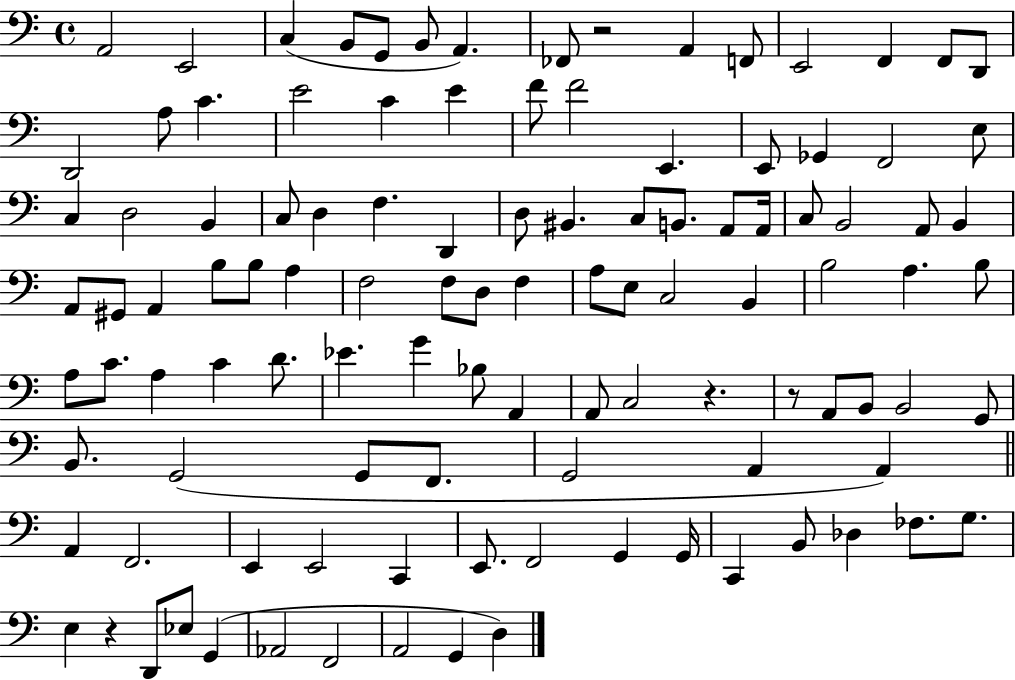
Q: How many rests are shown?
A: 4